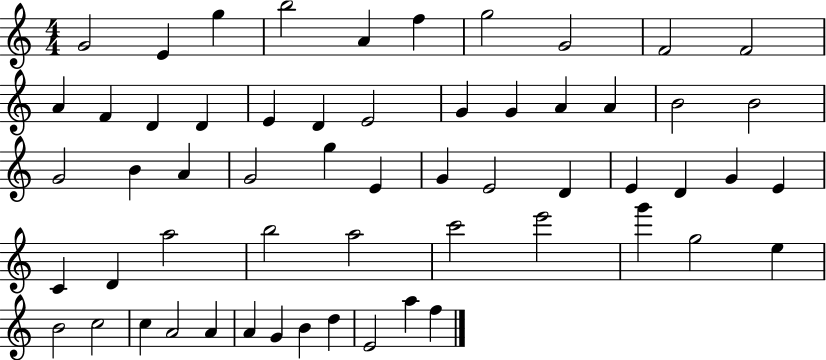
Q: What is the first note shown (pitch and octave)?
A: G4